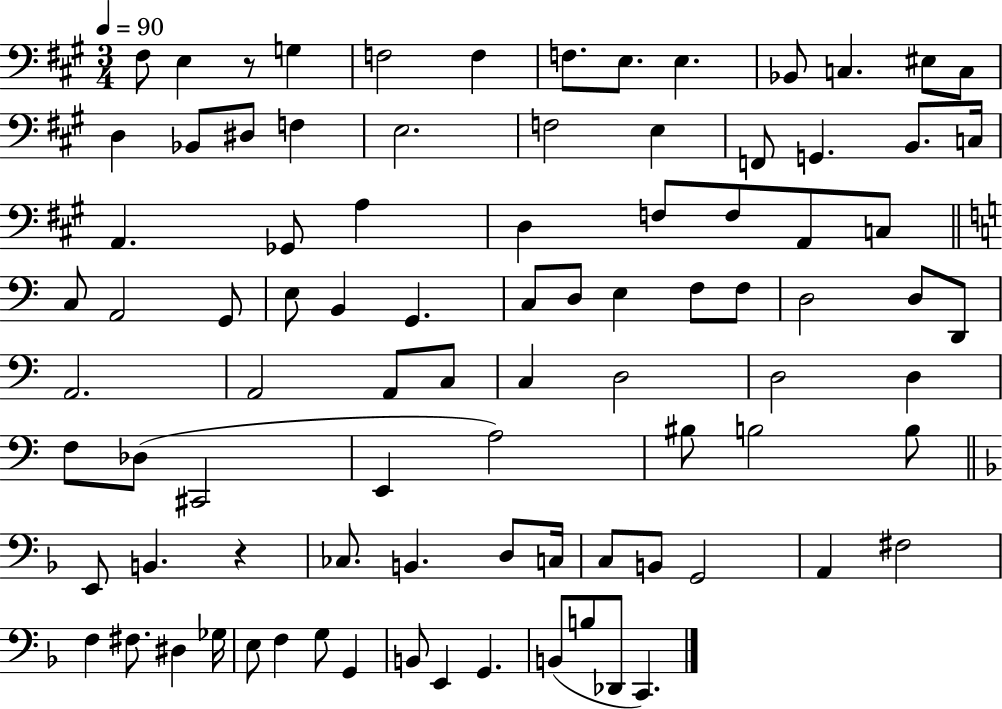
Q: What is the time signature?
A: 3/4